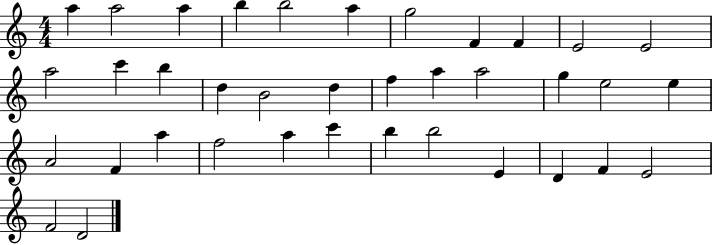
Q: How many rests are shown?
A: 0